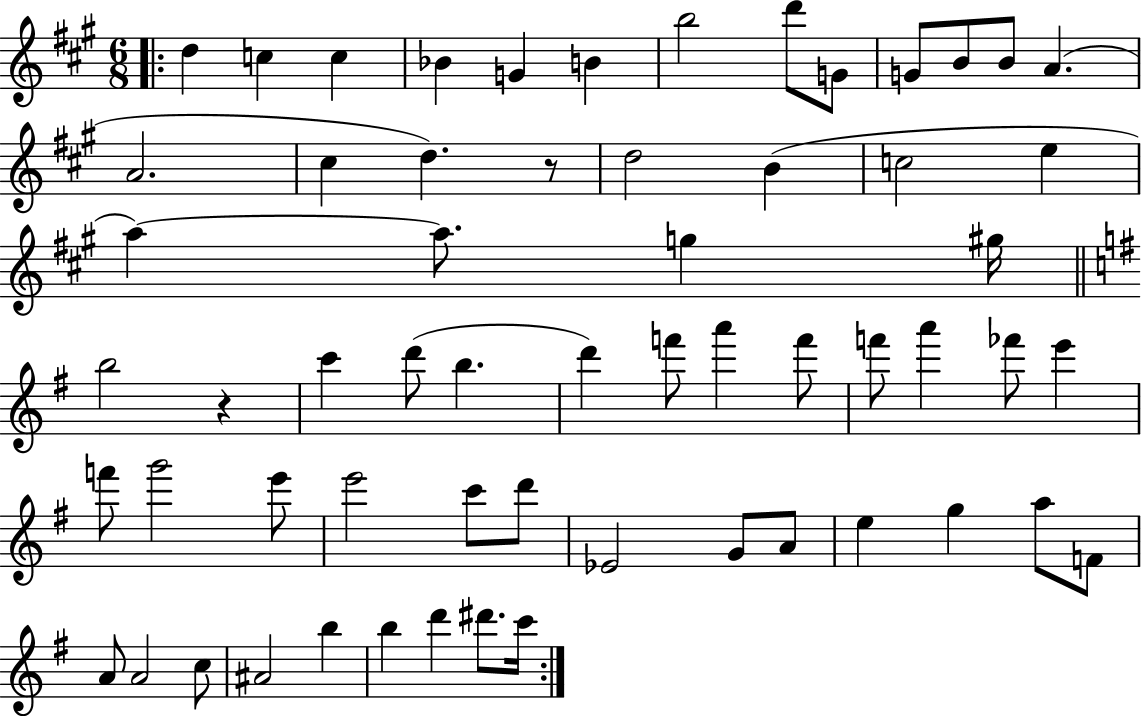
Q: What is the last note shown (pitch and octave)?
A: C6